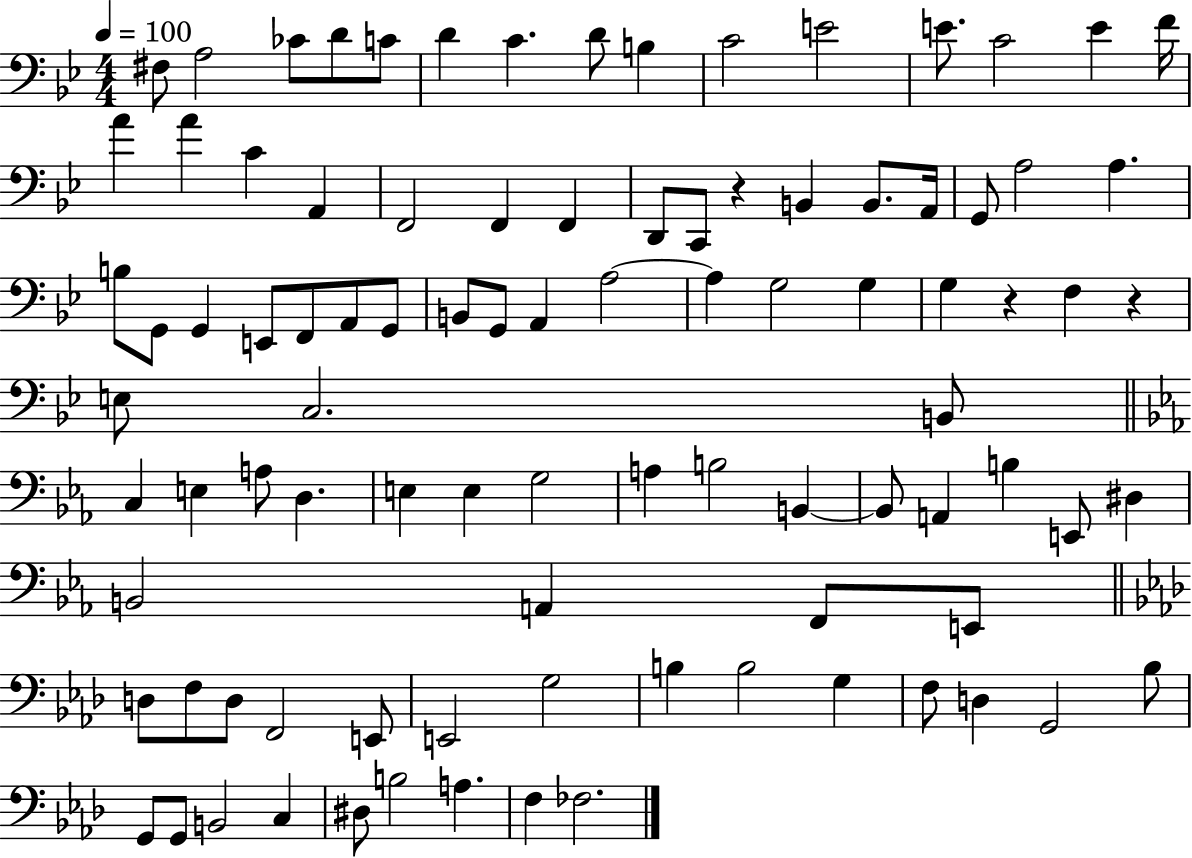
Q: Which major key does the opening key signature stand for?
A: Bb major